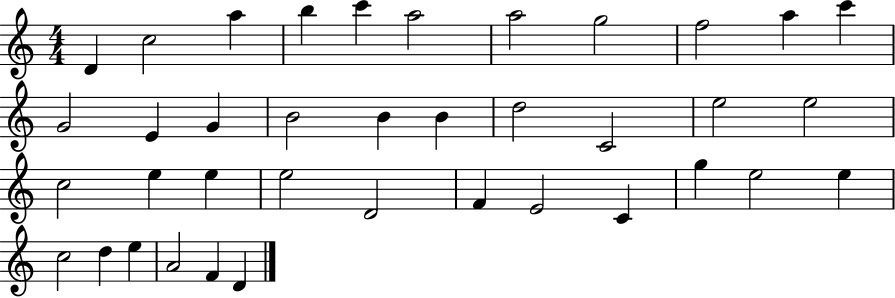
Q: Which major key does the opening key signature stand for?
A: C major